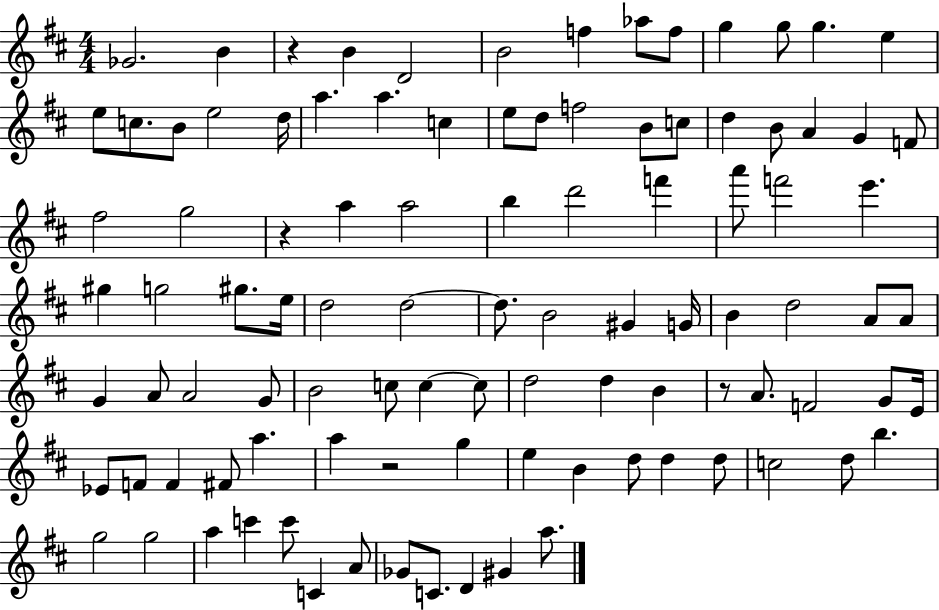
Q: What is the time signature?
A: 4/4